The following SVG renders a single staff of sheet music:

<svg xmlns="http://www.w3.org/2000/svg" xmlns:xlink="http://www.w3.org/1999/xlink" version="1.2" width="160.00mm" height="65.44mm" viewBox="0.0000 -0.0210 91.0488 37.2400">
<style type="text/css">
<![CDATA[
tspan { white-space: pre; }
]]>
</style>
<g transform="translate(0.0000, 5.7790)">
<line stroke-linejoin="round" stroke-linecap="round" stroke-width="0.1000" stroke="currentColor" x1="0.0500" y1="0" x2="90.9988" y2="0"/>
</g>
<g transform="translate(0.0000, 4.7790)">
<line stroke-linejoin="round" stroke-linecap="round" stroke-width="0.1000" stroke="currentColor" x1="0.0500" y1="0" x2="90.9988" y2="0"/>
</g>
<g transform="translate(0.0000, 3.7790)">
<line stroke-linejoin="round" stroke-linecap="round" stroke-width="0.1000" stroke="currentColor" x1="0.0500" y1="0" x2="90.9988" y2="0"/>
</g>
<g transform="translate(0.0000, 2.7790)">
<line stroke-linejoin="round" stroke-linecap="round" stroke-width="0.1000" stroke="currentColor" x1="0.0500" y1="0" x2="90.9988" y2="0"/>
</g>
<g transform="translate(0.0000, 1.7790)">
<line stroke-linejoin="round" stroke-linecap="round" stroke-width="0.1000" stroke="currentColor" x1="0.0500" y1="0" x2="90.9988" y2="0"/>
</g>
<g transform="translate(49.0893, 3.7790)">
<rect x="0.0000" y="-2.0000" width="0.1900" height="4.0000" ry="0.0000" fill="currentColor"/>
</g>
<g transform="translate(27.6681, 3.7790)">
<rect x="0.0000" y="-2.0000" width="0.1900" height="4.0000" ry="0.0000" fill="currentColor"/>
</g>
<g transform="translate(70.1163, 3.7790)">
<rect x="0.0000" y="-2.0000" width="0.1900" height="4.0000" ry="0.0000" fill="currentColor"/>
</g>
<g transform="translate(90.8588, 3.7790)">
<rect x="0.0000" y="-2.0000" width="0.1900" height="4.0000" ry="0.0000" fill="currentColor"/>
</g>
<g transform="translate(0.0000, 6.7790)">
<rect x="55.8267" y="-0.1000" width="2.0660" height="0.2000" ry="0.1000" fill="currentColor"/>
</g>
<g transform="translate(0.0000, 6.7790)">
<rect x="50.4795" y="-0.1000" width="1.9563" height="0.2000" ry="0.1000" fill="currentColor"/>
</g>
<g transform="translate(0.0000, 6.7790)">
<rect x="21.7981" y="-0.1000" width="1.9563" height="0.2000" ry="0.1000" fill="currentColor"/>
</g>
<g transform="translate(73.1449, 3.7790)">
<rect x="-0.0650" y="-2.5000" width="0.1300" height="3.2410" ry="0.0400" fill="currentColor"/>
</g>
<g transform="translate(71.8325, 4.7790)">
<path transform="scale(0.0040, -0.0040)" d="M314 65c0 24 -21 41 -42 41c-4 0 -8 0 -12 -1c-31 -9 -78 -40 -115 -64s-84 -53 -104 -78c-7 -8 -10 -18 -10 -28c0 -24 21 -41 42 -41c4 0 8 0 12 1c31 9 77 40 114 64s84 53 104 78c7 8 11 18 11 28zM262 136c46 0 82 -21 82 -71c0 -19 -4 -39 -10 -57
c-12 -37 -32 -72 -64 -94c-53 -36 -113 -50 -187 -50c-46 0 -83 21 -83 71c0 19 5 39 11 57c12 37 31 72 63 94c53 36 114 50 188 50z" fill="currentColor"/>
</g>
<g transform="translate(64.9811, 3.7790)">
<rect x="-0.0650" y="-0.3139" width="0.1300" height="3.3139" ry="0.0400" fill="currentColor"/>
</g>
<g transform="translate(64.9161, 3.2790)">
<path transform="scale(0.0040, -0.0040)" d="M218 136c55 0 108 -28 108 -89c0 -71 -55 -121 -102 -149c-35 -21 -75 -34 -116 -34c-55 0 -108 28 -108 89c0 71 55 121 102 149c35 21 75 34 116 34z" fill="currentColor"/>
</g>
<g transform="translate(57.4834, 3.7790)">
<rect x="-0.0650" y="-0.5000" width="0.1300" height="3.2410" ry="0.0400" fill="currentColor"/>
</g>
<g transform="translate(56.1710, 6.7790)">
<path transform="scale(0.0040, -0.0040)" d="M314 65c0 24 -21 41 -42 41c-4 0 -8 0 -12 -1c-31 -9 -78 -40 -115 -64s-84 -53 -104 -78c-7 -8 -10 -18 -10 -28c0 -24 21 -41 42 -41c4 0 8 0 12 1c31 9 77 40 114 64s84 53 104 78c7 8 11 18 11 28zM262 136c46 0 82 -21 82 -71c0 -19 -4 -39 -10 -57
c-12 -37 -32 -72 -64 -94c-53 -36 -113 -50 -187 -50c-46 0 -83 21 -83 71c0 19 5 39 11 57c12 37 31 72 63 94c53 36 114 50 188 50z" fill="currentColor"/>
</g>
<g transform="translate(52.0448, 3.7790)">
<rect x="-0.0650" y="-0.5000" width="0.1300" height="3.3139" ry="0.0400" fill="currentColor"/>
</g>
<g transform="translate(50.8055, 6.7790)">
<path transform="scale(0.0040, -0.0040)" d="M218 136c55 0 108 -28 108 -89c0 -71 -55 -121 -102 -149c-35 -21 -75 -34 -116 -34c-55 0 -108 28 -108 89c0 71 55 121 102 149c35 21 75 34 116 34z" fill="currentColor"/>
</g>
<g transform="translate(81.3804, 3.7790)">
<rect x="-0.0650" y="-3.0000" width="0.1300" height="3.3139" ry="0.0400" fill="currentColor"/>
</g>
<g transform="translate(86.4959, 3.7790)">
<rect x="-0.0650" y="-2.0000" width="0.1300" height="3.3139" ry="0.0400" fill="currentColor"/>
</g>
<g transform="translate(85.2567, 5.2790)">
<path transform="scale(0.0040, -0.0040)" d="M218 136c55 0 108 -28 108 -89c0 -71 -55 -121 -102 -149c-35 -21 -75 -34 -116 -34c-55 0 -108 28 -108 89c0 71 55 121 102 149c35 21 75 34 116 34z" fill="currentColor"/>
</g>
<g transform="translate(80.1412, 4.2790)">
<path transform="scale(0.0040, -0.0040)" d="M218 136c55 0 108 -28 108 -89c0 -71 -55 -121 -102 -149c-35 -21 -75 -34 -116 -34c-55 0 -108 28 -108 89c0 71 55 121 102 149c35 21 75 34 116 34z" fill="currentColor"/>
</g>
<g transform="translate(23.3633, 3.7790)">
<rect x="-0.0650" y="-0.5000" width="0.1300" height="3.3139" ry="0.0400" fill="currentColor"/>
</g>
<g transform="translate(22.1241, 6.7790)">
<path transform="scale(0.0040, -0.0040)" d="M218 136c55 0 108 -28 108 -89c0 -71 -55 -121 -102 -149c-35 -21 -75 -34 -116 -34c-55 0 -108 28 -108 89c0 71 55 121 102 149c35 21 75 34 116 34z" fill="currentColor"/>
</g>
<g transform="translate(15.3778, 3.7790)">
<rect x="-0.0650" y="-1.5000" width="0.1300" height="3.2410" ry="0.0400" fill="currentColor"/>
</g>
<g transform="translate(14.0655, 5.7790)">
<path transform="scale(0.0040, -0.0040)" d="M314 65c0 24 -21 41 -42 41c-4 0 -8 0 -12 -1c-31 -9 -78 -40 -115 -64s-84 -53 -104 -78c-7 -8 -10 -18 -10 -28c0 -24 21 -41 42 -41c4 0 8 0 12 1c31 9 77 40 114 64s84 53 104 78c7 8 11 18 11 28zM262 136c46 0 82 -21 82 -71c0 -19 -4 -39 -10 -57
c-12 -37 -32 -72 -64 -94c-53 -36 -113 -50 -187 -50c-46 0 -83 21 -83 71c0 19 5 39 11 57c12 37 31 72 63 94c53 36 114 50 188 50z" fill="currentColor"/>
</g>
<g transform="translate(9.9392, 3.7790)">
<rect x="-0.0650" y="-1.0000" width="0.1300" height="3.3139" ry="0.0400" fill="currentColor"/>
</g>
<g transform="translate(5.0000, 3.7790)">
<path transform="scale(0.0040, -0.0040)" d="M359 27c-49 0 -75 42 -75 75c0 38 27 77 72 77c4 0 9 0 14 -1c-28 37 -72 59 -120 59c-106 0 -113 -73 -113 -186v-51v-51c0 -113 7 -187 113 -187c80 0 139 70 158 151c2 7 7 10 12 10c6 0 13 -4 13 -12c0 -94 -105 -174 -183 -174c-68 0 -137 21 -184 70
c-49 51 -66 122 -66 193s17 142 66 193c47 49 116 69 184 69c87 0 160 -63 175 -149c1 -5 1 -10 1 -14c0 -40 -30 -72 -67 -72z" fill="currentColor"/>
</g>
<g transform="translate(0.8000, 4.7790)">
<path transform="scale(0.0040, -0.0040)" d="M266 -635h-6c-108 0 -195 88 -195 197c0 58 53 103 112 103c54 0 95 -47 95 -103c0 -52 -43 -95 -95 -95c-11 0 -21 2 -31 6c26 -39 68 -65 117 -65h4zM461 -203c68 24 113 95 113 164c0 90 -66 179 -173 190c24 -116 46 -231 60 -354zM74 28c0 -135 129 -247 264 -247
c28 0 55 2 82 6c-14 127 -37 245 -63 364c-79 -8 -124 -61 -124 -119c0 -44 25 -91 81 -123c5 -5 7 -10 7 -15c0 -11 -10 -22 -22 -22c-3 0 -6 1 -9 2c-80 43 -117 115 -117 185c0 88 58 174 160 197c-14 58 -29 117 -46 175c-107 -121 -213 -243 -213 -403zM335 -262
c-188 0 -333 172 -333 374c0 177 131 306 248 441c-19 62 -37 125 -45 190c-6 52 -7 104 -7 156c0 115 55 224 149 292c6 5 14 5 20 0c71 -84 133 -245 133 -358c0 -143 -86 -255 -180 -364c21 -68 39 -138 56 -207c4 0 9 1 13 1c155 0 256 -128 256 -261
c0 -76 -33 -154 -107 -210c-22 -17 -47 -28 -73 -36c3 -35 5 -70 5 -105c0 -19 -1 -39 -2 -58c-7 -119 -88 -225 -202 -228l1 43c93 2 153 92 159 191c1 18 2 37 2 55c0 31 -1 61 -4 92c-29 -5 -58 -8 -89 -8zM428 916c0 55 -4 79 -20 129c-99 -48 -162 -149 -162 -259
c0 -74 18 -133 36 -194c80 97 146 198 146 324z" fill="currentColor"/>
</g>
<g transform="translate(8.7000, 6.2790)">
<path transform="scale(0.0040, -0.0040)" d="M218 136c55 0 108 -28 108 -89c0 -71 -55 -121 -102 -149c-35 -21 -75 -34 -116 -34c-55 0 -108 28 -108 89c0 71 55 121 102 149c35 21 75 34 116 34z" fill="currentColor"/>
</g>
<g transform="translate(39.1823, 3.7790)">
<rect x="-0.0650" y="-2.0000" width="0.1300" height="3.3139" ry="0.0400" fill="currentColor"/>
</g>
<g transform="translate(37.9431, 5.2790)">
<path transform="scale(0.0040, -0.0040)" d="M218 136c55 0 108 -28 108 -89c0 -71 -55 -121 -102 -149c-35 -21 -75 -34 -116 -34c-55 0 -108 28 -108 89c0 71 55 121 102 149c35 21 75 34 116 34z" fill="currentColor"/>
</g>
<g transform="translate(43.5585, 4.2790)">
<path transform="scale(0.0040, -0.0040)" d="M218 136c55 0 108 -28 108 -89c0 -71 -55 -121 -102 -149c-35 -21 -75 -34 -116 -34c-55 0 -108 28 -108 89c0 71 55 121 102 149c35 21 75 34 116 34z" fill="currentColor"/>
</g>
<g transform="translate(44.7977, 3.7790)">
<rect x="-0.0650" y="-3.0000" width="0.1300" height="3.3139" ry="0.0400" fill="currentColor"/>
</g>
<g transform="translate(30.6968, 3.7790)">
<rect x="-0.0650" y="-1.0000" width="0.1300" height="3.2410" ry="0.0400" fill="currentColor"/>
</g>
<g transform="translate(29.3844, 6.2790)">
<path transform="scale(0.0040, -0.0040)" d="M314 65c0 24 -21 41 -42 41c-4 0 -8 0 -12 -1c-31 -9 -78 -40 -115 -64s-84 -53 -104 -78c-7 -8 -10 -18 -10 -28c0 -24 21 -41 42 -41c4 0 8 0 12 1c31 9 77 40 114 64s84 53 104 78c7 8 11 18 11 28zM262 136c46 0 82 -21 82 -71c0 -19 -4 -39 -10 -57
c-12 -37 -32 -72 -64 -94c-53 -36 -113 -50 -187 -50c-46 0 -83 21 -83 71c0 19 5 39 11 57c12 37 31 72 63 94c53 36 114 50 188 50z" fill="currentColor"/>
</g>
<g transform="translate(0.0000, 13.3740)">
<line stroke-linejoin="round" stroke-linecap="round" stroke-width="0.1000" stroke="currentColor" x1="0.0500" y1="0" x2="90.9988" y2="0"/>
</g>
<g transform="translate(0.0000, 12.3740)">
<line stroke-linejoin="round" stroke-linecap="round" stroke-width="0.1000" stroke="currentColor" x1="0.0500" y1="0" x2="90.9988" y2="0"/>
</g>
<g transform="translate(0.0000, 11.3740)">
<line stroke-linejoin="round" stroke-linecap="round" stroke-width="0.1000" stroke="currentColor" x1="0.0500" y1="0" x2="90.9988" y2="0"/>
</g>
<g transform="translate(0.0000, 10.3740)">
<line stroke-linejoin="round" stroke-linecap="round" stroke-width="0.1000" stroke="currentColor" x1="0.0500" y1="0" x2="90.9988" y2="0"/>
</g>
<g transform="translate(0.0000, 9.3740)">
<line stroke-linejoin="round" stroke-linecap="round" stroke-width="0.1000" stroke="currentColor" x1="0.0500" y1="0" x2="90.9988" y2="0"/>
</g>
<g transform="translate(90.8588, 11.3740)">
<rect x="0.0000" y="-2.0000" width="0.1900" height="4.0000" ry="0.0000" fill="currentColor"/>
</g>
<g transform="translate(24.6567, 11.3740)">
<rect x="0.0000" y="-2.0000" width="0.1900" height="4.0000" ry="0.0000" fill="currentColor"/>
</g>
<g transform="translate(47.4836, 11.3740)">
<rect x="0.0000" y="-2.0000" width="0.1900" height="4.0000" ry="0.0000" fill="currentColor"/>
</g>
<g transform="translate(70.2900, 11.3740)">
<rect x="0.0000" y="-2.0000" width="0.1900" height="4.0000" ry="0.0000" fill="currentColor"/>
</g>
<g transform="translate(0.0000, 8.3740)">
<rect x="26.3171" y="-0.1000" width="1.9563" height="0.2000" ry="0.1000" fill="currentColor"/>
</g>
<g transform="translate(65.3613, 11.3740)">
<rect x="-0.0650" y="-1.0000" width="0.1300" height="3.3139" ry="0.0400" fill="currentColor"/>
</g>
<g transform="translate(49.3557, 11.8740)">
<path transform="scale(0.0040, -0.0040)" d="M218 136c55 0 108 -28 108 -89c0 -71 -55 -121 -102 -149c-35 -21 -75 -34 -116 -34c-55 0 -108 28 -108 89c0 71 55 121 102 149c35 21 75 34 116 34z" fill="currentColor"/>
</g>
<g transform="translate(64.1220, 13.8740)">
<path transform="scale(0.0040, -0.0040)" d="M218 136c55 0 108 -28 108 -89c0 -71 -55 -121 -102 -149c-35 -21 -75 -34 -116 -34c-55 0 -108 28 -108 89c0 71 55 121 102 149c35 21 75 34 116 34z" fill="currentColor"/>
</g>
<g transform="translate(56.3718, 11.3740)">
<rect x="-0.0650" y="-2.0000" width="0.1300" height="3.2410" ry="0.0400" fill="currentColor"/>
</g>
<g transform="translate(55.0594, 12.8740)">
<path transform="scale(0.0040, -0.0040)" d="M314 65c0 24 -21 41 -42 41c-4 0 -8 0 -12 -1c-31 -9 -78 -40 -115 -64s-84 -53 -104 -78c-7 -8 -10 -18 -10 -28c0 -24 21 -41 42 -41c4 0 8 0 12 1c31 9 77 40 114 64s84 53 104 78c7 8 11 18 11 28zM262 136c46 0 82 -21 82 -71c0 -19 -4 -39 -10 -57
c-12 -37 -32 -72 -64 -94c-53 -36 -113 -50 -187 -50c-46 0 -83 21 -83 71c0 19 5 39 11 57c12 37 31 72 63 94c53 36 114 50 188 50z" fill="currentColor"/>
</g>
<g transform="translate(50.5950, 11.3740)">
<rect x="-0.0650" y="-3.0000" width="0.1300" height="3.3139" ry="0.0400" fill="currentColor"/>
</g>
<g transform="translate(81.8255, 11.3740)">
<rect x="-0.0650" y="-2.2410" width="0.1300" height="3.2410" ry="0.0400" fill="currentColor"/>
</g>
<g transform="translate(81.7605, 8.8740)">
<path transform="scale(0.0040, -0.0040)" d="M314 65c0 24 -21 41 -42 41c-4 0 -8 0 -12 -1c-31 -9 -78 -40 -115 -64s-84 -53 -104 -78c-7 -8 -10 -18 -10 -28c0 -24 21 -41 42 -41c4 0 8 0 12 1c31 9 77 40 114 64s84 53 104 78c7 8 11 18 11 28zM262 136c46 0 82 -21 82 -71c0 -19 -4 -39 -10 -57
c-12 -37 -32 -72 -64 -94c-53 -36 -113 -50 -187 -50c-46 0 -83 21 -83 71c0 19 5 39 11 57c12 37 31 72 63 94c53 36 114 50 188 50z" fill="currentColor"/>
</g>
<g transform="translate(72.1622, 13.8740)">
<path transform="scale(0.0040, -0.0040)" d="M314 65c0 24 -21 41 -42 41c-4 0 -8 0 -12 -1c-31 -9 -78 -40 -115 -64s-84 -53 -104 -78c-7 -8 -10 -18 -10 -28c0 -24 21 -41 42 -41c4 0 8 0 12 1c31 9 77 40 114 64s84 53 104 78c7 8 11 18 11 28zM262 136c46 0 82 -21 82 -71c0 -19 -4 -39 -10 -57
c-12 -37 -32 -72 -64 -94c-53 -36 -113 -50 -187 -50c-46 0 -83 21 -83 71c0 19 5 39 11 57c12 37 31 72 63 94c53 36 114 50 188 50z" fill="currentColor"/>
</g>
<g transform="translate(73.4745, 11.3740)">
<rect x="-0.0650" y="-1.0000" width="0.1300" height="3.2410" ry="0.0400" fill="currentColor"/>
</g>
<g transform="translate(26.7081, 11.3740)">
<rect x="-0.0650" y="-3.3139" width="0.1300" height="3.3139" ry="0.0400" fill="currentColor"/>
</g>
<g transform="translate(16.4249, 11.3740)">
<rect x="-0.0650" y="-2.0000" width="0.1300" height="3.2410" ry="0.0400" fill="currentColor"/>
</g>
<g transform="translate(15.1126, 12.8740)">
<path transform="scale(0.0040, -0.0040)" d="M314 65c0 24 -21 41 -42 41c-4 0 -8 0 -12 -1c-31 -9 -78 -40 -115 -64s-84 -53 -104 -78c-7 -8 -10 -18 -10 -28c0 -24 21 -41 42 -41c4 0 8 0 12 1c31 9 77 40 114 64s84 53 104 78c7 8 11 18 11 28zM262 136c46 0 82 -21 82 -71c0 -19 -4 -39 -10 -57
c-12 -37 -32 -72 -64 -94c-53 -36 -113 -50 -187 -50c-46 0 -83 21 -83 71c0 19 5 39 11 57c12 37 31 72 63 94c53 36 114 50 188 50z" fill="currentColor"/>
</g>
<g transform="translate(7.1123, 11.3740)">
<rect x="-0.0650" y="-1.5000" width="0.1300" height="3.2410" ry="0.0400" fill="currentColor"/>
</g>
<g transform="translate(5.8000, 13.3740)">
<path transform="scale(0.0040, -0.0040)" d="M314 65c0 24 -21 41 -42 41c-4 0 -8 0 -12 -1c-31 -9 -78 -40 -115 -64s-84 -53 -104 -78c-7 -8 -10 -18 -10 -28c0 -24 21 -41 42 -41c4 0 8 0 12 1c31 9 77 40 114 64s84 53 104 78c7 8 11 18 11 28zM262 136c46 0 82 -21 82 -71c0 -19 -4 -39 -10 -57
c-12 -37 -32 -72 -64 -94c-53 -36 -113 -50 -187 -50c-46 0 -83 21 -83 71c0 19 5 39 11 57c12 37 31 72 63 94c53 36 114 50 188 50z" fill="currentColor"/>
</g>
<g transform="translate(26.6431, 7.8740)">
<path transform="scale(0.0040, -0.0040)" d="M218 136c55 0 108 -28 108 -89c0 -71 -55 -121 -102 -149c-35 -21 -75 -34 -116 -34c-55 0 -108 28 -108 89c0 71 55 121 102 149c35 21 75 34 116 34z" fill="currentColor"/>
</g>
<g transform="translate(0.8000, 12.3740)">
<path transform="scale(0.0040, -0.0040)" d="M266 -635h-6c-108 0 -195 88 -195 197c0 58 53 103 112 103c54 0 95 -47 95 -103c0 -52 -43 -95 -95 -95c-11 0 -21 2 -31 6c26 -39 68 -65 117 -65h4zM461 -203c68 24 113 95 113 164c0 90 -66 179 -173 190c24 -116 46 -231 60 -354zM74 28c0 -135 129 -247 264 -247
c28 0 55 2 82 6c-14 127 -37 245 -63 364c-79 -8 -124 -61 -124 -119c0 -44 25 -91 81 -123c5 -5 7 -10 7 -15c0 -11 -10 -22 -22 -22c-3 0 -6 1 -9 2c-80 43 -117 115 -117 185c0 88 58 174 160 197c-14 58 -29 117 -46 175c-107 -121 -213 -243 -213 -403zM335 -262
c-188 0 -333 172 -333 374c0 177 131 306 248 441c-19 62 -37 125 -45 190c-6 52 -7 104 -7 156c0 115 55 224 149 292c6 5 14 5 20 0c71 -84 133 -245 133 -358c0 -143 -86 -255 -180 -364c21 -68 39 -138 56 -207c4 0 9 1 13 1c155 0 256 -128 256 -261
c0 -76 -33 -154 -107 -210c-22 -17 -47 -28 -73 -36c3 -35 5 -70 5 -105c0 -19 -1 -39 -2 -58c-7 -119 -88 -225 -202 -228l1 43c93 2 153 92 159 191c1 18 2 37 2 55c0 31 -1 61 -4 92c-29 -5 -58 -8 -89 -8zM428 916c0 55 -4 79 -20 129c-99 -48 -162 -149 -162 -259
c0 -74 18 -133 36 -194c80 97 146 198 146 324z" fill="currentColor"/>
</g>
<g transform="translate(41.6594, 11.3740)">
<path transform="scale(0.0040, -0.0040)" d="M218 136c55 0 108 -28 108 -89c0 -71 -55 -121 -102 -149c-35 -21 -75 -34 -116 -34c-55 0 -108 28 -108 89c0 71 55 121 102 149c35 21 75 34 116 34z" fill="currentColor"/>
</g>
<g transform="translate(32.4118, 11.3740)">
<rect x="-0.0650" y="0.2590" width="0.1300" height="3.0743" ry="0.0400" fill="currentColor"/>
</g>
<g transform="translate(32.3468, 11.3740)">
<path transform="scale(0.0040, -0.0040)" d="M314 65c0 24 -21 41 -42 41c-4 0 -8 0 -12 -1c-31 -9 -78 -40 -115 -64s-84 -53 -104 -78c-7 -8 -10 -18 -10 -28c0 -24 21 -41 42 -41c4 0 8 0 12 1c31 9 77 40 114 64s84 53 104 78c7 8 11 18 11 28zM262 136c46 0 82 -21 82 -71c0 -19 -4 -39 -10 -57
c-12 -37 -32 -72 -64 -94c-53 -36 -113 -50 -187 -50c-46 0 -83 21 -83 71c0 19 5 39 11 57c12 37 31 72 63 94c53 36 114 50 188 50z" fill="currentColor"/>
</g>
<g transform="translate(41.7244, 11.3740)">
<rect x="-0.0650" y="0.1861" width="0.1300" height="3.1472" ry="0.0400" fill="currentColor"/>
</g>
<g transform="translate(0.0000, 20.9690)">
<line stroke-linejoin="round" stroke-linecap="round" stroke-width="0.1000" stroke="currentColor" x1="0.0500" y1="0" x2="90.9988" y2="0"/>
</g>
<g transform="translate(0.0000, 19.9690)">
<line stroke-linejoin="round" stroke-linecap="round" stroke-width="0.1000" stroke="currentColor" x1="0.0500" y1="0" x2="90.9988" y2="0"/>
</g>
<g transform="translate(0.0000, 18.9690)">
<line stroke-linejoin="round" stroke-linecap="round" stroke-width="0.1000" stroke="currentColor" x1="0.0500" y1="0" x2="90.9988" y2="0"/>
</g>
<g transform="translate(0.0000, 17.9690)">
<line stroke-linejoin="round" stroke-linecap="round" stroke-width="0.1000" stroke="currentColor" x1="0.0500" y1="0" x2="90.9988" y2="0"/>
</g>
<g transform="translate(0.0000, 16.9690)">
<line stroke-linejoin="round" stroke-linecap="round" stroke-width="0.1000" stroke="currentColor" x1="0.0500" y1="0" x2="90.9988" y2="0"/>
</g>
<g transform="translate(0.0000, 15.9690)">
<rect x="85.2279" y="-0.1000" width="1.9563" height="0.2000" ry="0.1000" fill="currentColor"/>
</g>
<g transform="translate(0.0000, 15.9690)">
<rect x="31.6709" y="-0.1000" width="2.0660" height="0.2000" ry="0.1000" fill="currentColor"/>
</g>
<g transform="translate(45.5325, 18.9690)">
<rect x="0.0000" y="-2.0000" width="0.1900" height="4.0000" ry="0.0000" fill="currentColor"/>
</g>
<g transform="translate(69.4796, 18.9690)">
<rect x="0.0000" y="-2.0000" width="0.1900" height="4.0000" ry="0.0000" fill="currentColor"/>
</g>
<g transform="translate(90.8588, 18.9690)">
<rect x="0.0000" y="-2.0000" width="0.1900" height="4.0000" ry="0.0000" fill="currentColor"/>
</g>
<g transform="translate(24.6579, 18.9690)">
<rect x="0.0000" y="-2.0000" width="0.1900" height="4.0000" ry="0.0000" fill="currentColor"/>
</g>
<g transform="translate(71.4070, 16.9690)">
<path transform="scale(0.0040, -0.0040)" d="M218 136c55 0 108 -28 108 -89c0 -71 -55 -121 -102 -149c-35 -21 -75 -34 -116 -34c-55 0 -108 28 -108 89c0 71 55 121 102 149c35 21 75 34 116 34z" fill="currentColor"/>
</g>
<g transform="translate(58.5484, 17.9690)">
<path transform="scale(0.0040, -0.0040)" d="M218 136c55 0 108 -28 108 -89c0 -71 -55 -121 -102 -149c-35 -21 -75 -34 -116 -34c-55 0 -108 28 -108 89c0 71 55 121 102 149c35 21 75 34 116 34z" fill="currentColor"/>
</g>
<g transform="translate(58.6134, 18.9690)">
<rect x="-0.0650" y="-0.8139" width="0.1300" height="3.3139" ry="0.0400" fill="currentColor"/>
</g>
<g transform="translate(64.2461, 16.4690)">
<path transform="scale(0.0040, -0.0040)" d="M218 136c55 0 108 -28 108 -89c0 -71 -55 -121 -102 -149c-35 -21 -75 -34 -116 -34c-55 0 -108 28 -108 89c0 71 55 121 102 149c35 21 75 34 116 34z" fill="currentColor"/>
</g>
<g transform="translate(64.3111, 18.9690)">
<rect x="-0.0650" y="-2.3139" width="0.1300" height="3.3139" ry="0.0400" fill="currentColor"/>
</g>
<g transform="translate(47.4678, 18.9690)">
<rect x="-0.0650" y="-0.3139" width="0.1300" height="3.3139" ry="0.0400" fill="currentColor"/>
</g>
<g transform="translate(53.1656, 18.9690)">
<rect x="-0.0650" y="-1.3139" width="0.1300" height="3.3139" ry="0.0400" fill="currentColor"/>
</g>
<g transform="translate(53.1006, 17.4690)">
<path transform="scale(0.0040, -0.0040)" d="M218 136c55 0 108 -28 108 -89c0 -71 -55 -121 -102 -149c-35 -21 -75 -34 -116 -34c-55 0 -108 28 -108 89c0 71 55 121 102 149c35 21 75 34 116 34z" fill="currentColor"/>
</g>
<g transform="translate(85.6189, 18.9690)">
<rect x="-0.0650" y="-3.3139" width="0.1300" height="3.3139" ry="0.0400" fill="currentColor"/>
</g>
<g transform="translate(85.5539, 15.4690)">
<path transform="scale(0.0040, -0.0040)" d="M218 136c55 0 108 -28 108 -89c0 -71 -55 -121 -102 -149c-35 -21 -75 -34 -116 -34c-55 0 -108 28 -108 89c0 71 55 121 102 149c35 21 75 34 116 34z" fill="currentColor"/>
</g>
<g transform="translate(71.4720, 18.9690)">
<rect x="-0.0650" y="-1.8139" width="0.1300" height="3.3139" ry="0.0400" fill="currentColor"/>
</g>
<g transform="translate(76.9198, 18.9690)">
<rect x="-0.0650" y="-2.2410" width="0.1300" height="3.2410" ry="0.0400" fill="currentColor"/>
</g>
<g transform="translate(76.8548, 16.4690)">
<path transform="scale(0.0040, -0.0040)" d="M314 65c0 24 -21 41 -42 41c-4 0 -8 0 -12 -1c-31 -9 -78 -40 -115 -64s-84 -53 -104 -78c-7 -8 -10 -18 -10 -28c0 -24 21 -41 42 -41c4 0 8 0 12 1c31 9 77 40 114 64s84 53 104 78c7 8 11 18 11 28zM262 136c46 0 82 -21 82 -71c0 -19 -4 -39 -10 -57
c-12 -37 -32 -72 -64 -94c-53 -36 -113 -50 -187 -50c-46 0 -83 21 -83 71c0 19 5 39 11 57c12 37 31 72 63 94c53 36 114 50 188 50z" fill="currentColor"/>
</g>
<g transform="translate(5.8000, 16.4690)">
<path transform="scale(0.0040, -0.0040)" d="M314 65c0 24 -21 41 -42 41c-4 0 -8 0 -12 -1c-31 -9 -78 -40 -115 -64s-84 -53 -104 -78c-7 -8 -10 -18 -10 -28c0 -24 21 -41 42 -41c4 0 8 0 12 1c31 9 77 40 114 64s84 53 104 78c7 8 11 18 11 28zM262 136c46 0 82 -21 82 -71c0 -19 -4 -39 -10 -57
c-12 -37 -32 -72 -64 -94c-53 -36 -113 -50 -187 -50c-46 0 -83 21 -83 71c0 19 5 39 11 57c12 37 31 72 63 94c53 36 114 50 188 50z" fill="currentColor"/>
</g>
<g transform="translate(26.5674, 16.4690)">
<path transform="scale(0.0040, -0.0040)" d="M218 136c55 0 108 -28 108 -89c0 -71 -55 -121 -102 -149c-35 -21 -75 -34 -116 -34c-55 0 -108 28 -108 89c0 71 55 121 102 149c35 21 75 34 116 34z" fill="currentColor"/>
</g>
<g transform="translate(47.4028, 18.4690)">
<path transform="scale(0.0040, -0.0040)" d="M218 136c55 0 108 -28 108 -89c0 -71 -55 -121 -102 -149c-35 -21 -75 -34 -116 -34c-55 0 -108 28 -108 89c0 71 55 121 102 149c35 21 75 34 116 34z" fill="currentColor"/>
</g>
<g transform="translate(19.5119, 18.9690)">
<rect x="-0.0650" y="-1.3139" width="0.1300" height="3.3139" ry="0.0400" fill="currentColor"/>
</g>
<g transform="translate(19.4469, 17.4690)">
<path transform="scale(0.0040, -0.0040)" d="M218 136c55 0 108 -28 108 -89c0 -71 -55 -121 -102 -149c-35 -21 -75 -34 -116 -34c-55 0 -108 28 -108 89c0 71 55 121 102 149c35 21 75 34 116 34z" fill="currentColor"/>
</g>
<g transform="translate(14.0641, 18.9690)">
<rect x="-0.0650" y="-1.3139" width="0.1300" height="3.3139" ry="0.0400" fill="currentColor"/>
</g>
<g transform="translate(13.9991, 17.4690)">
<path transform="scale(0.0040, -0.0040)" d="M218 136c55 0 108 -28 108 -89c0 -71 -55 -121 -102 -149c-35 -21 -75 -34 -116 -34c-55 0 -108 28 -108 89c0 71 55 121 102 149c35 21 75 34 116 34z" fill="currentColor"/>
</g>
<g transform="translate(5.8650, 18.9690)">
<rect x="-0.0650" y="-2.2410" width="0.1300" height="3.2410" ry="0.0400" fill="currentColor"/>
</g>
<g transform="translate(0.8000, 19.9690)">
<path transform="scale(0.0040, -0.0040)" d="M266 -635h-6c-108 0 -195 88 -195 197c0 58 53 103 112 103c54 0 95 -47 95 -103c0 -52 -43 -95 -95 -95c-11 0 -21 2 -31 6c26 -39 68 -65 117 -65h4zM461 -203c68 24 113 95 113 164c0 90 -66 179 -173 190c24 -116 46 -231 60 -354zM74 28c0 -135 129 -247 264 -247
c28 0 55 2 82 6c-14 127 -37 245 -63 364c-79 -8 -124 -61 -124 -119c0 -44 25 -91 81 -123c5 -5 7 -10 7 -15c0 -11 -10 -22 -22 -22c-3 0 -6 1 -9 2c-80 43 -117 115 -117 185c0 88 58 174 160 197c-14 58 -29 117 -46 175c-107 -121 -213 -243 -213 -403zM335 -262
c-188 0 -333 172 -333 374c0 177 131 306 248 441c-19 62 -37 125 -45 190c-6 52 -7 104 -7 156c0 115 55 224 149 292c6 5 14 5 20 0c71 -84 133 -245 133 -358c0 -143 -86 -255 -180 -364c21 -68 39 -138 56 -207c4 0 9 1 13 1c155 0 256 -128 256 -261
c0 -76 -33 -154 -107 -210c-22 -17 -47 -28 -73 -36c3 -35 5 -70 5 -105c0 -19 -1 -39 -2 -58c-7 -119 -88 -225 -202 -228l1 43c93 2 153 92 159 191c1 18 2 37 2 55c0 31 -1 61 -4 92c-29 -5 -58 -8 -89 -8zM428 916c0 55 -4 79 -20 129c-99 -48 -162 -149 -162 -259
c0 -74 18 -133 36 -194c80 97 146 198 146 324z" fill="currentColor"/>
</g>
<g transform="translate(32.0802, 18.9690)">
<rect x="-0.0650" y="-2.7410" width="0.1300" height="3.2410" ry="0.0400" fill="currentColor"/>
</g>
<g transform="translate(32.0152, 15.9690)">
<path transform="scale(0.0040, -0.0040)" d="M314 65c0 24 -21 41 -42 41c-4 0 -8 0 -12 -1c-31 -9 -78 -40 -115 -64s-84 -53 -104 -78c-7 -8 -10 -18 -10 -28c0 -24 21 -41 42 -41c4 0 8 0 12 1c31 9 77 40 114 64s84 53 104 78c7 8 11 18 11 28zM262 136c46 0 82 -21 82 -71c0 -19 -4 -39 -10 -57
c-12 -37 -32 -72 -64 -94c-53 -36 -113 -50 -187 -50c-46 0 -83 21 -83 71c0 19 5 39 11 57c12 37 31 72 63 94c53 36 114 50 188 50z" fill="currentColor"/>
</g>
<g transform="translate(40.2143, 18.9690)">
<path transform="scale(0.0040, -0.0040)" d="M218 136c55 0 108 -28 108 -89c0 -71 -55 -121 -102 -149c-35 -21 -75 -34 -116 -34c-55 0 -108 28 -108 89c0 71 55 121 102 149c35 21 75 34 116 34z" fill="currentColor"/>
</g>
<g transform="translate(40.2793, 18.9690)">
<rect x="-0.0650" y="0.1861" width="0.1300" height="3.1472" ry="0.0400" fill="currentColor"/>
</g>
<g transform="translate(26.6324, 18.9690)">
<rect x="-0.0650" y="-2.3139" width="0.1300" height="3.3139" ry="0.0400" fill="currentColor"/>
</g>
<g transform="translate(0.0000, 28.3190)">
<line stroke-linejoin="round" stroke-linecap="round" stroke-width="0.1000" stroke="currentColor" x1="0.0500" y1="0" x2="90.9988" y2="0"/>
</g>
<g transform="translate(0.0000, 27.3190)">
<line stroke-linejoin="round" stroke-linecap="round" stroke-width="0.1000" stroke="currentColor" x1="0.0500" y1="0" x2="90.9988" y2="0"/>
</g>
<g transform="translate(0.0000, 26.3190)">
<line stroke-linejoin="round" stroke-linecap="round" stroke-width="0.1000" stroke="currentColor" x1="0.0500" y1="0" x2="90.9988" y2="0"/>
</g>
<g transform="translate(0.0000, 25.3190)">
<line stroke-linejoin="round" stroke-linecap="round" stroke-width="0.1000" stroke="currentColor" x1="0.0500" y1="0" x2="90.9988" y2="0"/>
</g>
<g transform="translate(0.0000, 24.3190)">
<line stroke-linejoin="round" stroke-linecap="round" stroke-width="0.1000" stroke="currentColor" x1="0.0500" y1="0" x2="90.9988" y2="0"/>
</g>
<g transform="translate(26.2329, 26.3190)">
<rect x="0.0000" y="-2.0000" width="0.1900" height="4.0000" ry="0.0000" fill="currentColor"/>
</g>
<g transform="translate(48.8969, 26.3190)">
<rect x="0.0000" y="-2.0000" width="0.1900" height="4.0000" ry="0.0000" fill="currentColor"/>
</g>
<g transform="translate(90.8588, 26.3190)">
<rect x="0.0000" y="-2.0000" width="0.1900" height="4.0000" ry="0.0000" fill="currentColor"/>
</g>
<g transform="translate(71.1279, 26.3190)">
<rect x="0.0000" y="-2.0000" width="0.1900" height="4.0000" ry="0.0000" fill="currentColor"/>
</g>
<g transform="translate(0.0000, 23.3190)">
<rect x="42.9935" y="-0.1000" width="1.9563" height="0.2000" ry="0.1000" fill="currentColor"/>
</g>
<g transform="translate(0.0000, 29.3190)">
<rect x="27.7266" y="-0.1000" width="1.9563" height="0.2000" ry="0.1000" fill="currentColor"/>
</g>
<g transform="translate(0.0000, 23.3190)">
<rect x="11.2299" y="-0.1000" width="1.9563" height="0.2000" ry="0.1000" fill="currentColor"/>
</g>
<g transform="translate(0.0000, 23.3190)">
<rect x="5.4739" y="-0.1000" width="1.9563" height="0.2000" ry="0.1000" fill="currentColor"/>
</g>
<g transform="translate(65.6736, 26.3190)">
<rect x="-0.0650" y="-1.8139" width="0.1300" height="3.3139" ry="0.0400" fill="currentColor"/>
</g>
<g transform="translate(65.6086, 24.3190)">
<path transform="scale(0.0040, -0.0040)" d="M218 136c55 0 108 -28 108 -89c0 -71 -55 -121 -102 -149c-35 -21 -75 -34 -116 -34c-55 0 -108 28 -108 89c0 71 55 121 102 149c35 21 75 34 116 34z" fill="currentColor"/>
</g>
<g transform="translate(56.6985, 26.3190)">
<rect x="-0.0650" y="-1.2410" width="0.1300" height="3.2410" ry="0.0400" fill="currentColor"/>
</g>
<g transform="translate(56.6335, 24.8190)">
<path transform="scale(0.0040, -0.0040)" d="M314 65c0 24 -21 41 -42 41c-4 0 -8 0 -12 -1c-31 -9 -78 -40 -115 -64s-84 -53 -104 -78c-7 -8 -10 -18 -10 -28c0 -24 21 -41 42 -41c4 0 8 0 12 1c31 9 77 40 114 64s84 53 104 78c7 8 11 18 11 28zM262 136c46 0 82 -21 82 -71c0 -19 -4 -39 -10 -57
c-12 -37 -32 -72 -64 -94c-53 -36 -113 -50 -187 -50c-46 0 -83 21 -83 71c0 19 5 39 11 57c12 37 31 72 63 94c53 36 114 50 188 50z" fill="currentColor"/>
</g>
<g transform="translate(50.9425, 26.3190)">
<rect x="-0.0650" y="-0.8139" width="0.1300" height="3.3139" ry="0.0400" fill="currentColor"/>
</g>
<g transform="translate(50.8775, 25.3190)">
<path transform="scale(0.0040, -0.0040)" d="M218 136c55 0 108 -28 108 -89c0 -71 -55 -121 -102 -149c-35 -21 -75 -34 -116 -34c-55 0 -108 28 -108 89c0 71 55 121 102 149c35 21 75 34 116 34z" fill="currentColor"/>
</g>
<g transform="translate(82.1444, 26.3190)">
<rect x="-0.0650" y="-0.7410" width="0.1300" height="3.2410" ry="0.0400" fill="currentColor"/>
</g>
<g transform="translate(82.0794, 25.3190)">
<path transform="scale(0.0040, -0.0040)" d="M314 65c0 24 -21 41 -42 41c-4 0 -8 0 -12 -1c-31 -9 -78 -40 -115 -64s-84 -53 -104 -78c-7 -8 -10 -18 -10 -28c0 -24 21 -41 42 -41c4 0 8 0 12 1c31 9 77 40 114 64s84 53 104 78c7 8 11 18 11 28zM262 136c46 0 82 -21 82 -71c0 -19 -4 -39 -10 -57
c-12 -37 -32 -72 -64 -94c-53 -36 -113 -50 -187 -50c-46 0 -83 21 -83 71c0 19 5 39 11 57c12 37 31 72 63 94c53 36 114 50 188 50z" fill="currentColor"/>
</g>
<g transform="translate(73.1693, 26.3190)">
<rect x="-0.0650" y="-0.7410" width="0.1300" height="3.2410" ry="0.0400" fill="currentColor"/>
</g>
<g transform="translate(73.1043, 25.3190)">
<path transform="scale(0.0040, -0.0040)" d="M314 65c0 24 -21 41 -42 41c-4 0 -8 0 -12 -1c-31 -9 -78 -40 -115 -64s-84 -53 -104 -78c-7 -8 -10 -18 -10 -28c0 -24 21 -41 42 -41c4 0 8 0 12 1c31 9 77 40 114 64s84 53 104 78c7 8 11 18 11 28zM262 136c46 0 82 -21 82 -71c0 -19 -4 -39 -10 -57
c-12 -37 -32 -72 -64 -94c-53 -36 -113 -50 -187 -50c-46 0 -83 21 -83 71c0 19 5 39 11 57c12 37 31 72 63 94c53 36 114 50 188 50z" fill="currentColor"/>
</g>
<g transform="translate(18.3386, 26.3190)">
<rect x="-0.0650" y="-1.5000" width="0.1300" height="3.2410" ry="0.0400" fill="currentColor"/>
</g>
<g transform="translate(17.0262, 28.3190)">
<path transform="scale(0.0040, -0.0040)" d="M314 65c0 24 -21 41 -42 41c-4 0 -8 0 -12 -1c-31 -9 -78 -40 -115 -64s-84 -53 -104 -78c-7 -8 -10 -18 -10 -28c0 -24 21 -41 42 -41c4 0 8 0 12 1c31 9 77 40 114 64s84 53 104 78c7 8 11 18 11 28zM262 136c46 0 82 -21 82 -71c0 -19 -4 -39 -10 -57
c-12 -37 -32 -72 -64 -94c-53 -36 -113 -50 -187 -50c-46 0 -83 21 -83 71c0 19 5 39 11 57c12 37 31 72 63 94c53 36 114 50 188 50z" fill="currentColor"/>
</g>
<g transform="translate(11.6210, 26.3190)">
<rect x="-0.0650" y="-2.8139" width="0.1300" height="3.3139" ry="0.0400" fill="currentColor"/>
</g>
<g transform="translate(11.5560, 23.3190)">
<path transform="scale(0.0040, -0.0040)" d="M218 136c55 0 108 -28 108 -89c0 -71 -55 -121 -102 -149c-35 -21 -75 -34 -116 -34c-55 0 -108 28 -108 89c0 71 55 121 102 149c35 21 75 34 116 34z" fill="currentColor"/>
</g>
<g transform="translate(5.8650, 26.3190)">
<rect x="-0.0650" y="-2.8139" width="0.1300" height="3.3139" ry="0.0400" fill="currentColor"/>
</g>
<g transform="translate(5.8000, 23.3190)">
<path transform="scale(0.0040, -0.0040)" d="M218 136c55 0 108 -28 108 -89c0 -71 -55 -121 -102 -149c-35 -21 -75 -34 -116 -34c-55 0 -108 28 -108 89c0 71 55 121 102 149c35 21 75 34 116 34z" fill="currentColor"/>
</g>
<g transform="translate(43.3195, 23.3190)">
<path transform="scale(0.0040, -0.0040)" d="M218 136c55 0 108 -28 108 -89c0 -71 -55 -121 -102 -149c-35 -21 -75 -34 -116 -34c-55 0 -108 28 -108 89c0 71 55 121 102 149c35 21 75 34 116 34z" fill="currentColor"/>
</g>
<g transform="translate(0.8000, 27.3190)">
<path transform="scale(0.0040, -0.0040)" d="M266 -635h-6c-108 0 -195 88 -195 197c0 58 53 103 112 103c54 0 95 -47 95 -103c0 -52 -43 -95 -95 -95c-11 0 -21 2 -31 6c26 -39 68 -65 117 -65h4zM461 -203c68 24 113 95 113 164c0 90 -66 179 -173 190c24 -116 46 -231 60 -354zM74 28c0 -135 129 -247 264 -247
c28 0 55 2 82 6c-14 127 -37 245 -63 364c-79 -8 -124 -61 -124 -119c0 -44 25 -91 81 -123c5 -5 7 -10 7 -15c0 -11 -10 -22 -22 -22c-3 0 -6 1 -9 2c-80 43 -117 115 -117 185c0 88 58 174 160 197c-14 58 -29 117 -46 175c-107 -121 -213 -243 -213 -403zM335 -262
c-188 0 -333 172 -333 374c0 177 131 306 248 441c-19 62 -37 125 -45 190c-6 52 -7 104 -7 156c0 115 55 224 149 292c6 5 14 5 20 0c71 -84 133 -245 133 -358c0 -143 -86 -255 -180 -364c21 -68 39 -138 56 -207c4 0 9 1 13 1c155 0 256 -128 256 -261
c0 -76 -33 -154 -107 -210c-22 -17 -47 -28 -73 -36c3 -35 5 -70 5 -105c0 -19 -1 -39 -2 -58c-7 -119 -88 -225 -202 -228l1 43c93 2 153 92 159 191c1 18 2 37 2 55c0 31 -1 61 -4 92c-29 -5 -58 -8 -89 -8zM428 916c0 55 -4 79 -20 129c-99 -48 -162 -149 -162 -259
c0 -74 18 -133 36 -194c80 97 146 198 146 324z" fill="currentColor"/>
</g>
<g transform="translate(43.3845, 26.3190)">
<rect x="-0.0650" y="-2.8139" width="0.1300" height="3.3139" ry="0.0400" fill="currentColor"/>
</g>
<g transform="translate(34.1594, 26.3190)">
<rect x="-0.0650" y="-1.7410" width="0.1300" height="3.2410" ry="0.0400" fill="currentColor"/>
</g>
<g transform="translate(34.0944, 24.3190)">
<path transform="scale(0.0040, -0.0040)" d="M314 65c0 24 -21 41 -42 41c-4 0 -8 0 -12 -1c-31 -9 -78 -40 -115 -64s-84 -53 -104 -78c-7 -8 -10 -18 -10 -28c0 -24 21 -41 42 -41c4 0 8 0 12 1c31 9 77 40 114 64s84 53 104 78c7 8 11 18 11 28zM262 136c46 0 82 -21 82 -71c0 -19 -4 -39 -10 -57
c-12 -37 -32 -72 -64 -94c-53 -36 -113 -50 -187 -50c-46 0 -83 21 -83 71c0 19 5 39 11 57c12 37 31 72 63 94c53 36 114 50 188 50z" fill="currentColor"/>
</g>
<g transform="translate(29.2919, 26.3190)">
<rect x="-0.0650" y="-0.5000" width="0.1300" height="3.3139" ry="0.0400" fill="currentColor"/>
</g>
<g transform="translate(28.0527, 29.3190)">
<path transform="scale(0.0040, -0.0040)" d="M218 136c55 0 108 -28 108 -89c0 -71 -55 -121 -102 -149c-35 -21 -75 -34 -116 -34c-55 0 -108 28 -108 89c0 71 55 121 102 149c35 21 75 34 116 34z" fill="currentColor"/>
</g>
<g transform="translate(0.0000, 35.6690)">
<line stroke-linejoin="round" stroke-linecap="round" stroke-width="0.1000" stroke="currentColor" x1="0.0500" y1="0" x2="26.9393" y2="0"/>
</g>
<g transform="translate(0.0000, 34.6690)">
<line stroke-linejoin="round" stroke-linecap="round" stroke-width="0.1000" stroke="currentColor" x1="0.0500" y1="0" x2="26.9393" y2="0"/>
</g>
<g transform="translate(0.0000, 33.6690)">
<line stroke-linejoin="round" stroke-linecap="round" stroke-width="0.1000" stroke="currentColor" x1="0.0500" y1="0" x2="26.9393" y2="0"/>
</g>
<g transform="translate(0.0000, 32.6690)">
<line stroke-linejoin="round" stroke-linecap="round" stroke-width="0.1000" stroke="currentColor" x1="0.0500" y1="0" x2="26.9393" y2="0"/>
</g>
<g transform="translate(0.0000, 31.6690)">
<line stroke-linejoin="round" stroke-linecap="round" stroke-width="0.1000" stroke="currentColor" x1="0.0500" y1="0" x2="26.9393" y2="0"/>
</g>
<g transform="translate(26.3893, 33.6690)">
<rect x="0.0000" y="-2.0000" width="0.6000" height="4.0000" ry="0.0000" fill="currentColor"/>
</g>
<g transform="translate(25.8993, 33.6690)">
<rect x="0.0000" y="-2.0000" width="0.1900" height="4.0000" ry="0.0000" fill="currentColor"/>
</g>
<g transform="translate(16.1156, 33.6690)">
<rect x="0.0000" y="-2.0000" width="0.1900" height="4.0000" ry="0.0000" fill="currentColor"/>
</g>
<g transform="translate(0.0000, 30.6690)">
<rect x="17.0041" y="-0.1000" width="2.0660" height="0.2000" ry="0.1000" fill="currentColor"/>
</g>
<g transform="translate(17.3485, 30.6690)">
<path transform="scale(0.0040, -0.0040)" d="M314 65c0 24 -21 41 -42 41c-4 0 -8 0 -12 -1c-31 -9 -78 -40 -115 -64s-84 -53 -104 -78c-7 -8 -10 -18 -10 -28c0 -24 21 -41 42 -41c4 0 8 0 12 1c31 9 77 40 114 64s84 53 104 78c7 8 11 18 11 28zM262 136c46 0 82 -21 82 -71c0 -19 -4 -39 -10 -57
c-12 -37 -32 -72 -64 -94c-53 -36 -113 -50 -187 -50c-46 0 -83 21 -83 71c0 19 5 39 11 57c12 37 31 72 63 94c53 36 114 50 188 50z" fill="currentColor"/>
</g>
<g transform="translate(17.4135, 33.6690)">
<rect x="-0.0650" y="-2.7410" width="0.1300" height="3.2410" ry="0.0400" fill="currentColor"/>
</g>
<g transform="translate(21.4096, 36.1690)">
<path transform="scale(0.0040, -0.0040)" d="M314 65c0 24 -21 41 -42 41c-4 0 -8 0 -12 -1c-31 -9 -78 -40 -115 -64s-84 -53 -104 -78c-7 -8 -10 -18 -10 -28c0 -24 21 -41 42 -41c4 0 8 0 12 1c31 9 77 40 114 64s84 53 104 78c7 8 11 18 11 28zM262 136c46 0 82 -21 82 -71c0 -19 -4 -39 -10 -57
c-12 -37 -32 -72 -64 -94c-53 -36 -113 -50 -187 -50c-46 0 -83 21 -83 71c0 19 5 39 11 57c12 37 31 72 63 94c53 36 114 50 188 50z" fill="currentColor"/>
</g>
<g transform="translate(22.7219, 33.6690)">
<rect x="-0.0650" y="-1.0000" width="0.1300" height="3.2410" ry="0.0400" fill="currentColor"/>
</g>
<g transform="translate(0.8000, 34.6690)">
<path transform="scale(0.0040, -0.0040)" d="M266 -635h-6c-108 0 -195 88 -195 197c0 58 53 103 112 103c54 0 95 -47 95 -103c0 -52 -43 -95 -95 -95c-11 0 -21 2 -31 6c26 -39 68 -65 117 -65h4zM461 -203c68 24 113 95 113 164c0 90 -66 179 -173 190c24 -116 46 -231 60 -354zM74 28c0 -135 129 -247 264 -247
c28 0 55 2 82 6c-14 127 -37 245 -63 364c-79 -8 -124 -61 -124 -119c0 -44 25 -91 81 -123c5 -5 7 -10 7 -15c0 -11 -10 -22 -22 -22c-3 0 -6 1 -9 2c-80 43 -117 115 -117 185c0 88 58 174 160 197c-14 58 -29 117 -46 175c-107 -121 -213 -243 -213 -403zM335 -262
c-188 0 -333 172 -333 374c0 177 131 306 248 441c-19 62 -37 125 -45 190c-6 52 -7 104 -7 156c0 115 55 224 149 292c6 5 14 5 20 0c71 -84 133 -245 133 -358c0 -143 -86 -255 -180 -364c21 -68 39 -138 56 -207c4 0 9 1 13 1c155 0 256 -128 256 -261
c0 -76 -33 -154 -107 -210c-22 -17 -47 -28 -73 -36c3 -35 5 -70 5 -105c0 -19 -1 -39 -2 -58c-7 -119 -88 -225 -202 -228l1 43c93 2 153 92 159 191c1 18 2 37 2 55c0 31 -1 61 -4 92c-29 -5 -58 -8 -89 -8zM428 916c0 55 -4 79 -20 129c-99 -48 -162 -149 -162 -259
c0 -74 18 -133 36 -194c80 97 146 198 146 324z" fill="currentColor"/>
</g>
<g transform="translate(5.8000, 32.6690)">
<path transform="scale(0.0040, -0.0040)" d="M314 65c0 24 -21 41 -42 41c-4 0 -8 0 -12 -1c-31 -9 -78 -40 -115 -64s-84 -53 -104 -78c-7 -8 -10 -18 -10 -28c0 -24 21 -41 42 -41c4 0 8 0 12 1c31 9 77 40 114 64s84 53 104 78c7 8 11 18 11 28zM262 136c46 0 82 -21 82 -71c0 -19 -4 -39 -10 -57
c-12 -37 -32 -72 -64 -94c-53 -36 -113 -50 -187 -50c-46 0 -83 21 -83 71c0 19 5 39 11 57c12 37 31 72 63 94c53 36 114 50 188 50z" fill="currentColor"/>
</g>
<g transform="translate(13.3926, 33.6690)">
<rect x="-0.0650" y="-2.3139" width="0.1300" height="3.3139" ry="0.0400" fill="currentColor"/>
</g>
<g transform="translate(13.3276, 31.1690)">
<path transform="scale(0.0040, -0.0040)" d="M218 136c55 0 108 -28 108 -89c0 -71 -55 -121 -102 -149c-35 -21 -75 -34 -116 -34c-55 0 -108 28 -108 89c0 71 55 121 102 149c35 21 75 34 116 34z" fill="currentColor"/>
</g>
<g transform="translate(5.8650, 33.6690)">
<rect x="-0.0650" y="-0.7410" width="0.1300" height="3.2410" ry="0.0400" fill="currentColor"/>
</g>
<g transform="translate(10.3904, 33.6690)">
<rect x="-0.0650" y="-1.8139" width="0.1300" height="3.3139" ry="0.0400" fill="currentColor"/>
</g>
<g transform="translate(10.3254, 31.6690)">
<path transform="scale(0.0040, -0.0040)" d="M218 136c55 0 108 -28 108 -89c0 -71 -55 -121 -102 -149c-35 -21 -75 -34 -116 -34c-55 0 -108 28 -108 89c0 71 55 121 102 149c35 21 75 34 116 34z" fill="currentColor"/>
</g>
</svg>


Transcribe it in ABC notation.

X:1
T:
M:C
L:1/8
K:C
D2 E4 C2 | D4 F2 A2 | C2 C4 c2 | G4 A2 F2 |
E4 F4 | b2 B4 B2 | A2 F4 D2 | D4 g4 |
g4 e2 e2 | g2 a4 B2 | c2 e2 d2 g2 | f2 g4 b2 |
a2 a2 E4 | C2 f4 a2 | d2 e4 f2 | d4 d4 |
d4 f2 g2 | a4 D4 |]